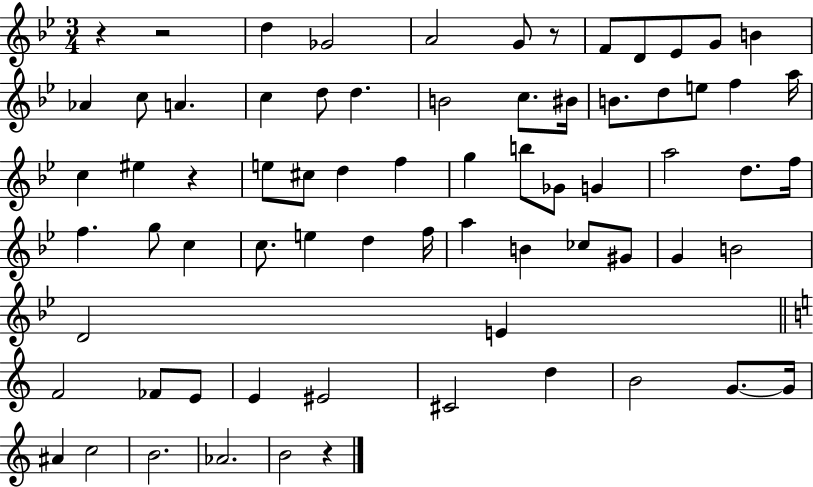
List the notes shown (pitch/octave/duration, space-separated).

R/q R/h D5/q Gb4/h A4/h G4/e R/e F4/e D4/e Eb4/e G4/e B4/q Ab4/q C5/e A4/q. C5/q D5/e D5/q. B4/h C5/e. B#4/s B4/e. D5/e E5/e F5/q A5/s C5/q E#5/q R/q E5/e C#5/e D5/q F5/q G5/q B5/e Gb4/e G4/q A5/h D5/e. F5/s F5/q. G5/e C5/q C5/e. E5/q D5/q F5/s A5/q B4/q Cb5/e G#4/e G4/q B4/h D4/h E4/q F4/h Fb4/e E4/e E4/q E#4/h C#4/h D5/q B4/h G4/e. G4/s A#4/q C5/h B4/h. Ab4/h. B4/h R/q